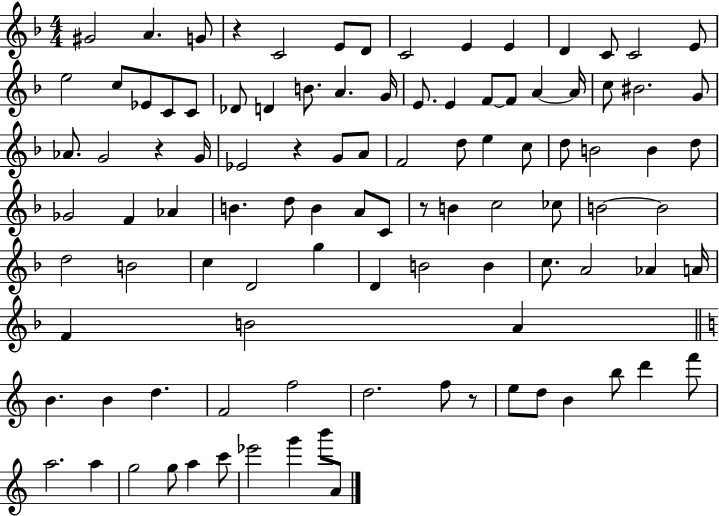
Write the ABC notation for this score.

X:1
T:
M:4/4
L:1/8
K:F
^G4 A3 =G | z2 C4 E D | C4 E2 E2 | D2 C C4 E |
e4 c _E C C | _D =D2 =B3/2 A3 G/2 | E3/2 E2 F- F A2- A/2 | c ^B6 G |
_A3/2 G4 z2 G/2 | _E4 z2 G A | F4 d e2 c | d =B4 =B2 d |
_G4 F2 _A2 | =B3 d =B2 A C | z =B2 c4 _c | =B4- =B4 |
d4 =B4 | c2 D4 g2 | D2 =B4 =B2 | c3/2 A4 _A2 =A/2 |
F2 =B4 A2 ||
K:C
B3 B2 d3 | F4 f4 | d6 f z | e d B2 b d'2 f' |
a6 a2 | g4 g a2 c' | _e'4 g'2 b' A |]